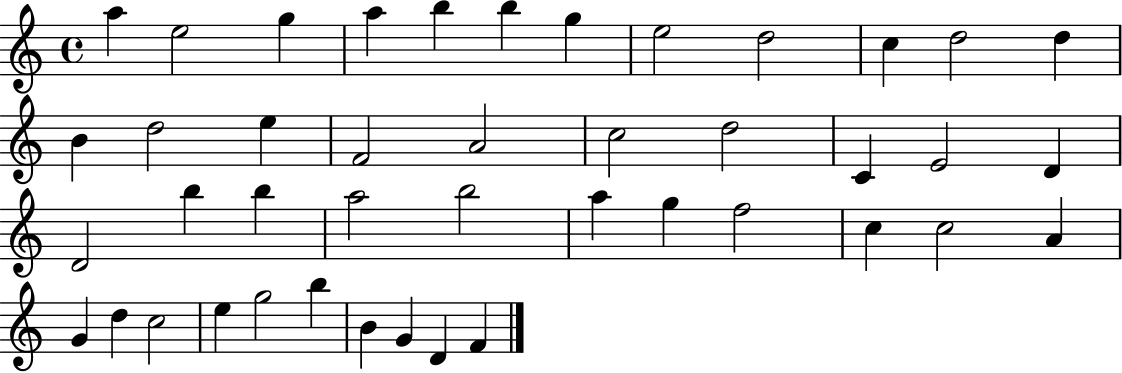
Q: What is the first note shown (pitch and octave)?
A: A5